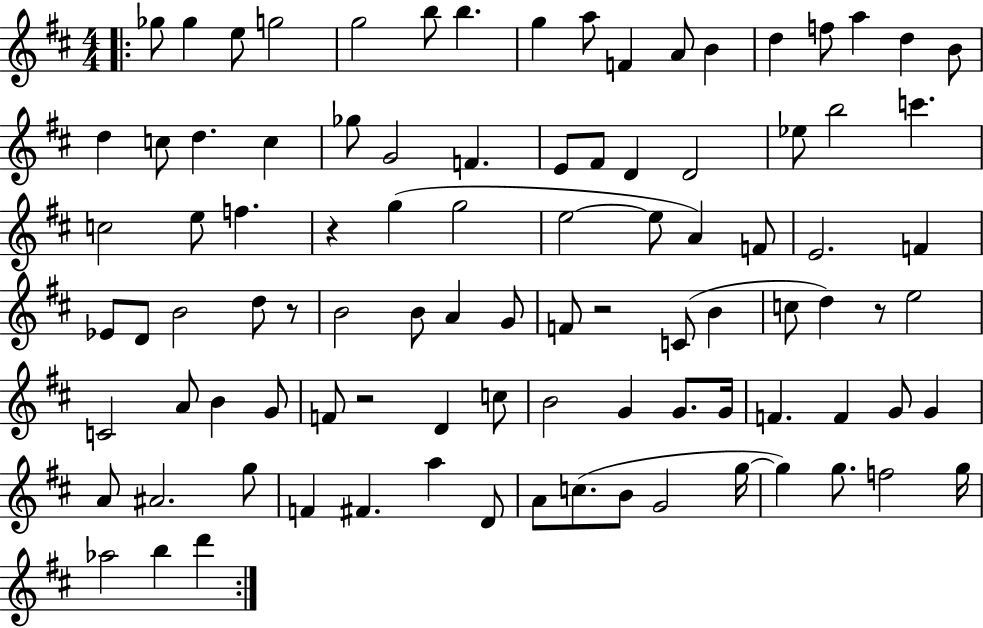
Gb5/e Gb5/q E5/e G5/h G5/h B5/e B5/q. G5/q A5/e F4/q A4/e B4/q D5/q F5/e A5/q D5/q B4/e D5/q C5/e D5/q. C5/q Gb5/e G4/h F4/q. E4/e F#4/e D4/q D4/h Eb5/e B5/h C6/q. C5/h E5/e F5/q. R/q G5/q G5/h E5/h E5/e A4/q F4/e E4/h. F4/q Eb4/e D4/e B4/h D5/e R/e B4/h B4/e A4/q G4/e F4/e R/h C4/e B4/q C5/e D5/q R/e E5/h C4/h A4/e B4/q G4/e F4/e R/h D4/q C5/e B4/h G4/q G4/e. G4/s F4/q. F4/q G4/e G4/q A4/e A#4/h. G5/e F4/q F#4/q. A5/q D4/e A4/e C5/e. B4/e G4/h G5/s G5/q G5/e. F5/h G5/s Ab5/h B5/q D6/q